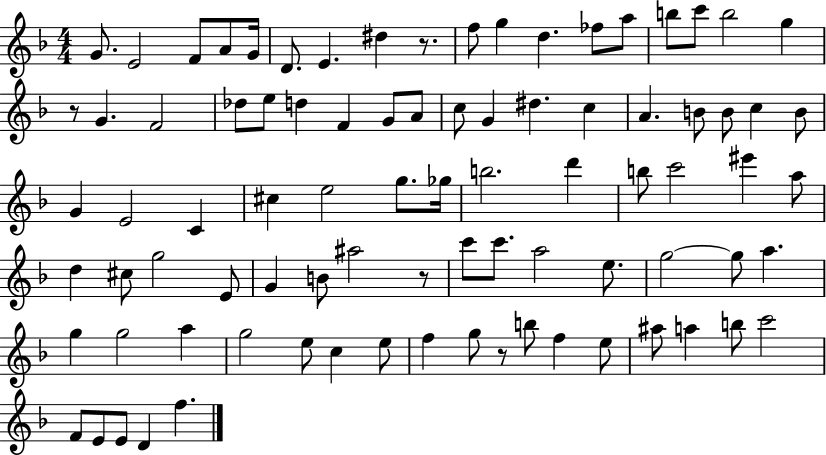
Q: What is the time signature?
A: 4/4